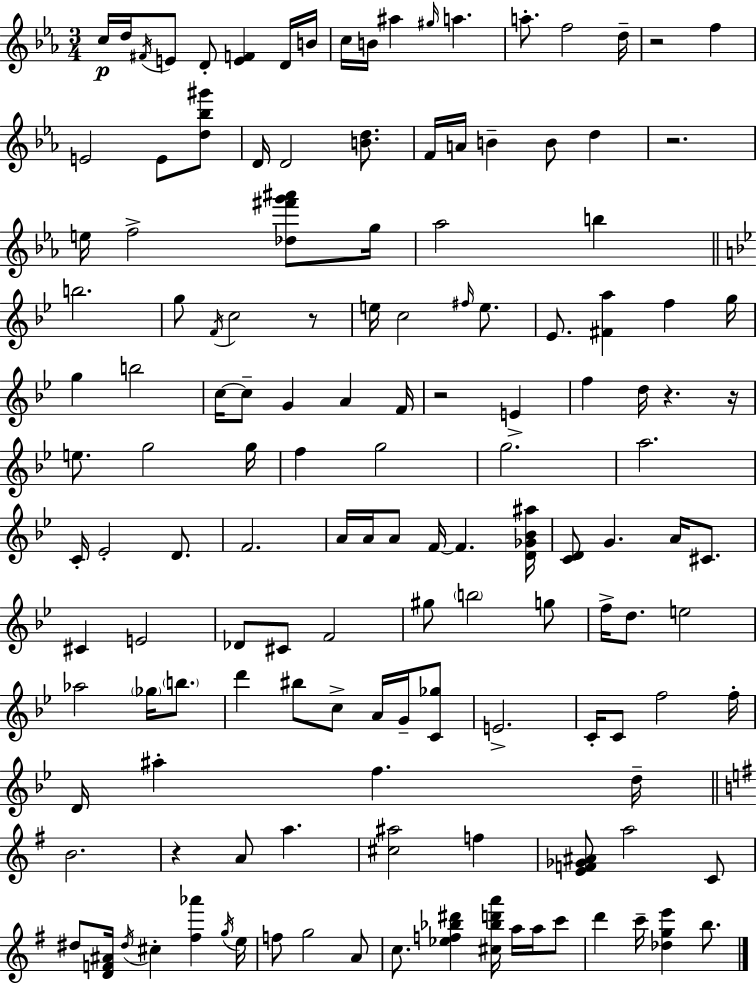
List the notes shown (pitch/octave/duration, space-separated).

C5/s D5/s {F#4/s} E4/e D4/e [E4,F4]/q D4/s B4/s C5/s B4/s A#5/q {G#5/s} A5/q. A5/e. F5/h D5/s R/h F5/q E4/h E4/e [D5,Bb5,G#6]/e D4/s D4/h [B4,D5]/e. F4/s A4/s B4/q B4/e D5/q R/h. E5/s F5/h [Db5,F#6,G6,A#6]/e G5/s Ab5/h B5/q B5/h. G5/e {F4/s} C5/h R/e E5/s C5/h {F#5/s} E5/e. Eb4/e. [F#4,A5]/q F5/q G5/s G5/q B5/h C5/s C5/e G4/q A4/q F4/s R/h E4/q F5/q D5/s R/q. R/s E5/e. G5/h G5/s F5/q G5/h G5/h. A5/h. C4/s Eb4/h D4/e. F4/h. A4/s A4/s A4/e F4/s F4/q. [D4,Gb4,Bb4,A#5]/s [C4,D4]/e G4/q. A4/s C#4/e. C#4/q E4/h Db4/e C#4/e F4/h G#5/e B5/h G5/e F5/s D5/e. E5/h Ab5/h Gb5/s B5/e. D6/q B#5/e C5/e A4/s G4/s [C4,Gb5]/e E4/h. C4/s C4/e F5/h F5/s D4/s A#5/q F5/q. D5/s B4/h. R/q A4/e A5/q. [C#5,A#5]/h F5/q [E4,F4,Gb4,A#4]/e A5/h C4/e D#5/e [D4,F4,A#4]/s {D#5/s} C#5/q [F#5,Ab6]/q {G5/s} E5/s F5/e G5/h A4/e C5/e. [Eb5,F5,Bb5,D#6]/q [C#5,Bb5,D6,A6]/s A5/s A5/s C6/e D6/q C6/s [Db5,G5,E6]/q B5/e.